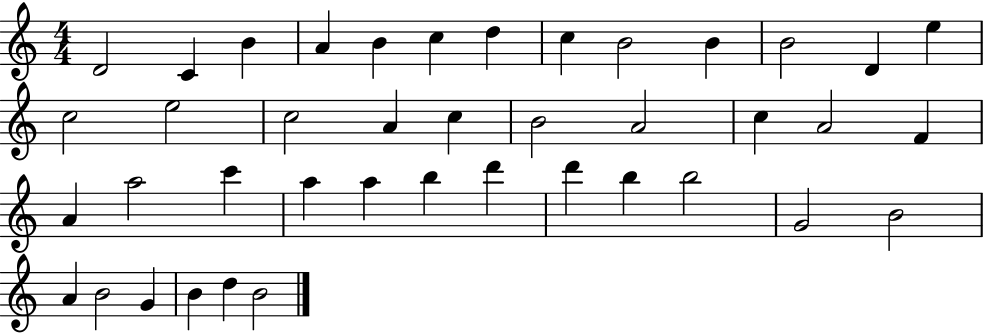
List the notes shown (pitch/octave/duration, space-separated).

D4/h C4/q B4/q A4/q B4/q C5/q D5/q C5/q B4/h B4/q B4/h D4/q E5/q C5/h E5/h C5/h A4/q C5/q B4/h A4/h C5/q A4/h F4/q A4/q A5/h C6/q A5/q A5/q B5/q D6/q D6/q B5/q B5/h G4/h B4/h A4/q B4/h G4/q B4/q D5/q B4/h